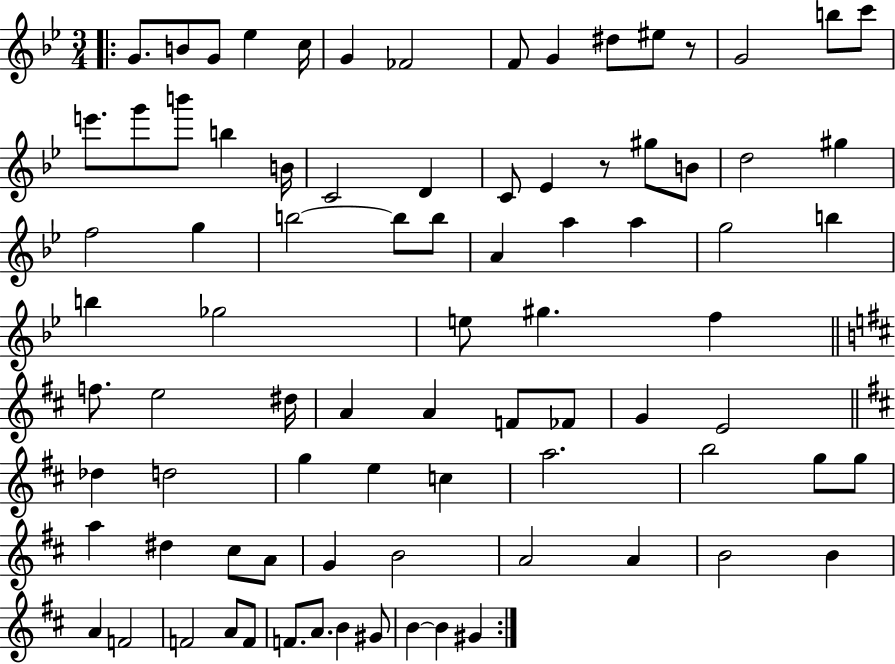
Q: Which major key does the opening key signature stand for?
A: Bb major